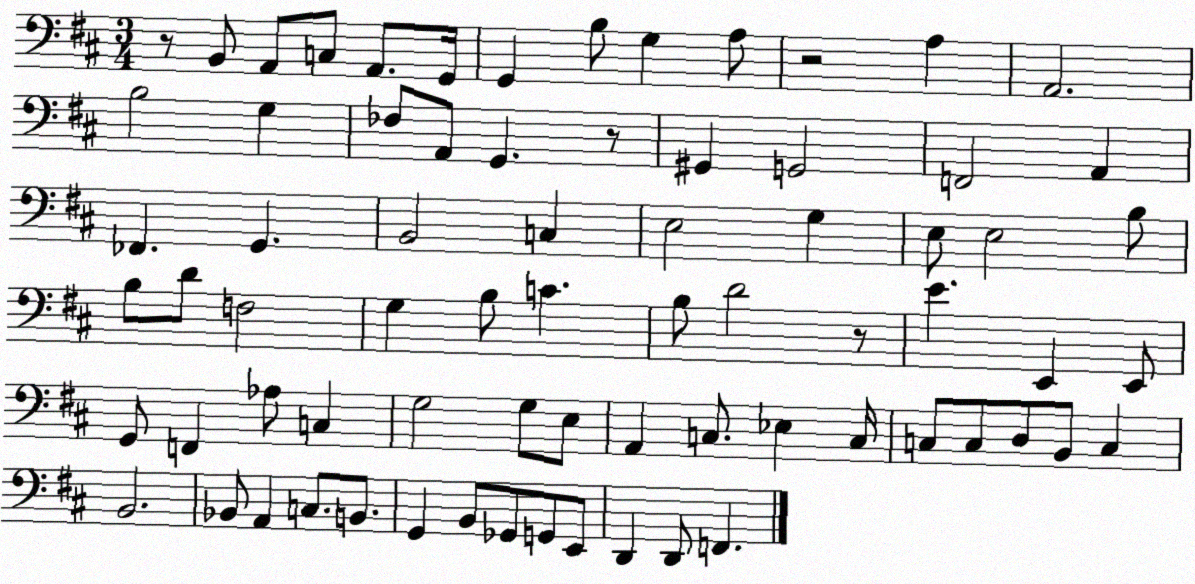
X:1
T:
M:3/4
L:1/8
K:D clef=bass
z B,, A,, =C, A,,3/2 G,,/2 | G,,2 B, G,2 A, | z4 A,2 | A,,6 |
B,4 G,2 | _F, A,, G,,3 z | ^G,,2 =G,,4 | =F,,4 A,,2 |
_F,,3 G,,3 | B,,4 =C,2 | E,4 G,2 | E, E,4 B, |
B, D =F,4 | G,2 B, =C3 | B, D4 z | E3 E,,2 E,, |
G,, =F,,2 _A, =C,2 | G,4 G, E, | A,,2 =C,3/2 _E,2 =C,/2 | =C, =C, D, B,, =C,2 |
B,,6 | _B,, A,,2 =C,3/2 =B,,3/2 | G,,2 B,, _G,, =G,, E,, | D,,2 D,, =F,,3 |]